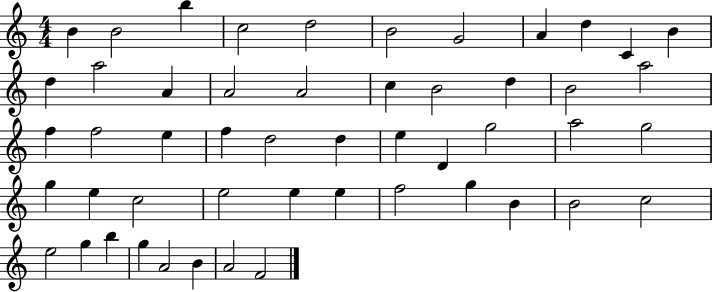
X:1
T:
M:4/4
L:1/8
K:C
B2 B4 b2 | c4 d4 | B4 G4 | A2 d2 C2 B2 |
d2 a4 A2 | A4 A4 | c2 B4 d2 | B4 a4 |
f2 f4 e2 | f2 d4 d2 | e2 D2 g4 | a4 g4 |
g2 e2 c4 | e4 e2 e2 | f4 g2 B2 | B4 c4 |
e4 g2 b2 | g2 A4 B2 | A4 F4 |]